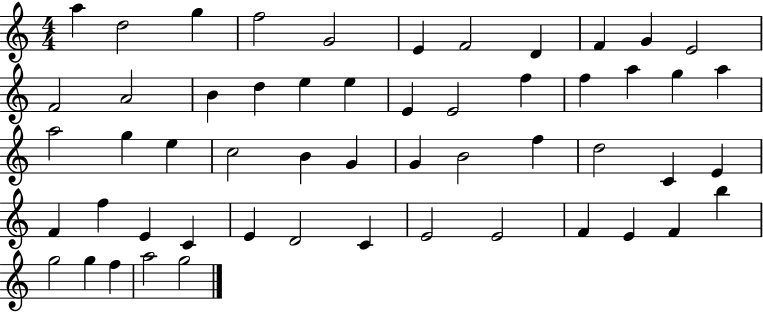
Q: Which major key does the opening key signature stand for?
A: C major